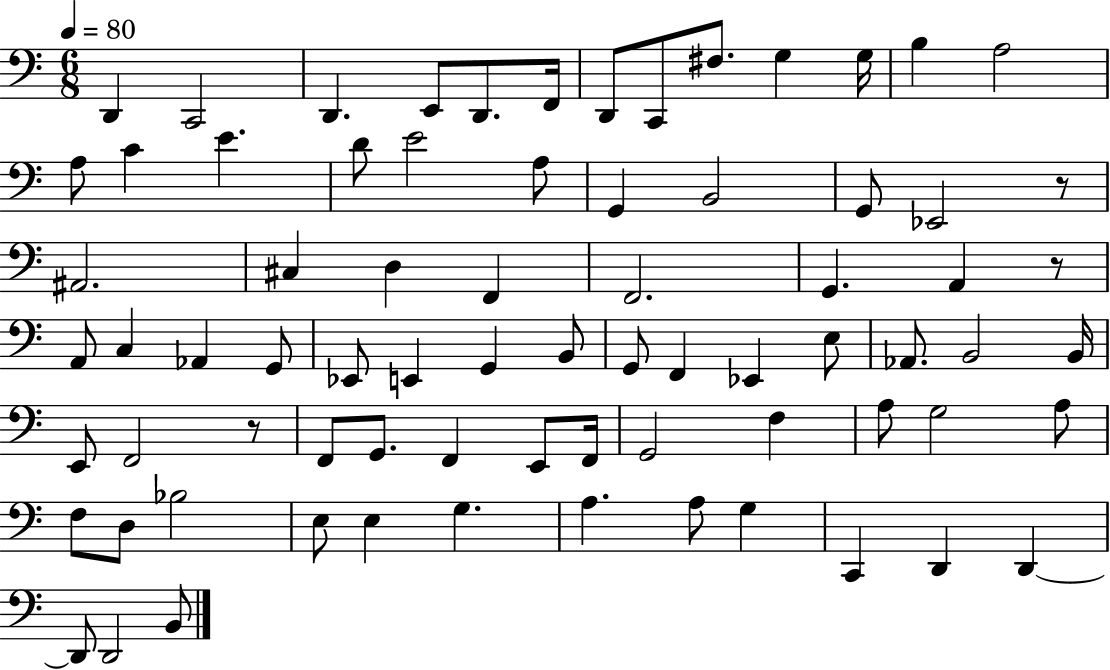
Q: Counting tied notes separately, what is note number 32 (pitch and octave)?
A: C3